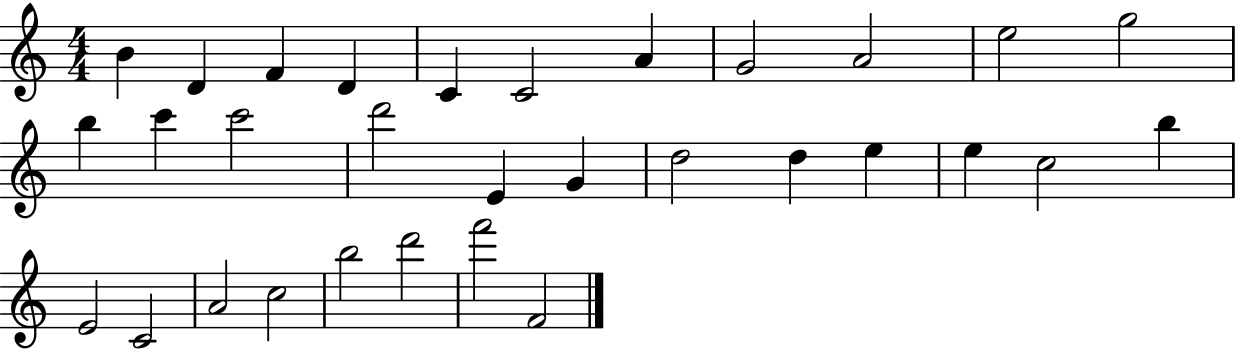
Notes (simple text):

B4/q D4/q F4/q D4/q C4/q C4/h A4/q G4/h A4/h E5/h G5/h B5/q C6/q C6/h D6/h E4/q G4/q D5/h D5/q E5/q E5/q C5/h B5/q E4/h C4/h A4/h C5/h B5/h D6/h F6/h F4/h